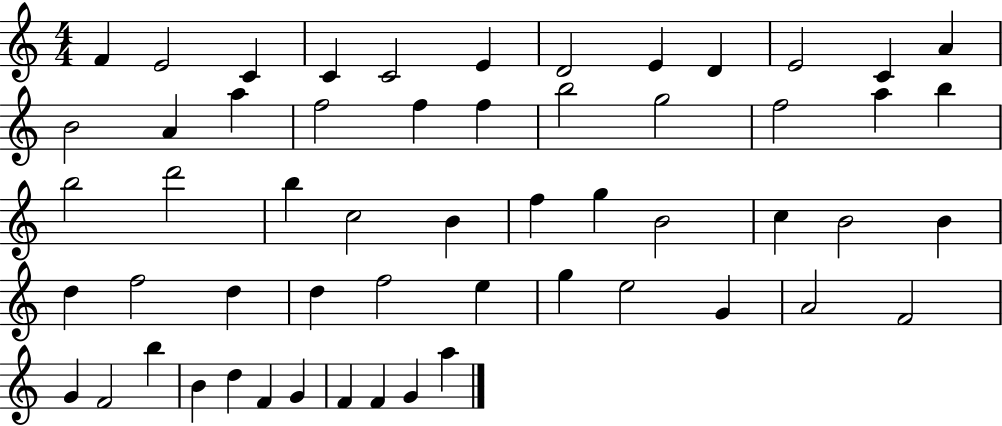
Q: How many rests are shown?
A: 0